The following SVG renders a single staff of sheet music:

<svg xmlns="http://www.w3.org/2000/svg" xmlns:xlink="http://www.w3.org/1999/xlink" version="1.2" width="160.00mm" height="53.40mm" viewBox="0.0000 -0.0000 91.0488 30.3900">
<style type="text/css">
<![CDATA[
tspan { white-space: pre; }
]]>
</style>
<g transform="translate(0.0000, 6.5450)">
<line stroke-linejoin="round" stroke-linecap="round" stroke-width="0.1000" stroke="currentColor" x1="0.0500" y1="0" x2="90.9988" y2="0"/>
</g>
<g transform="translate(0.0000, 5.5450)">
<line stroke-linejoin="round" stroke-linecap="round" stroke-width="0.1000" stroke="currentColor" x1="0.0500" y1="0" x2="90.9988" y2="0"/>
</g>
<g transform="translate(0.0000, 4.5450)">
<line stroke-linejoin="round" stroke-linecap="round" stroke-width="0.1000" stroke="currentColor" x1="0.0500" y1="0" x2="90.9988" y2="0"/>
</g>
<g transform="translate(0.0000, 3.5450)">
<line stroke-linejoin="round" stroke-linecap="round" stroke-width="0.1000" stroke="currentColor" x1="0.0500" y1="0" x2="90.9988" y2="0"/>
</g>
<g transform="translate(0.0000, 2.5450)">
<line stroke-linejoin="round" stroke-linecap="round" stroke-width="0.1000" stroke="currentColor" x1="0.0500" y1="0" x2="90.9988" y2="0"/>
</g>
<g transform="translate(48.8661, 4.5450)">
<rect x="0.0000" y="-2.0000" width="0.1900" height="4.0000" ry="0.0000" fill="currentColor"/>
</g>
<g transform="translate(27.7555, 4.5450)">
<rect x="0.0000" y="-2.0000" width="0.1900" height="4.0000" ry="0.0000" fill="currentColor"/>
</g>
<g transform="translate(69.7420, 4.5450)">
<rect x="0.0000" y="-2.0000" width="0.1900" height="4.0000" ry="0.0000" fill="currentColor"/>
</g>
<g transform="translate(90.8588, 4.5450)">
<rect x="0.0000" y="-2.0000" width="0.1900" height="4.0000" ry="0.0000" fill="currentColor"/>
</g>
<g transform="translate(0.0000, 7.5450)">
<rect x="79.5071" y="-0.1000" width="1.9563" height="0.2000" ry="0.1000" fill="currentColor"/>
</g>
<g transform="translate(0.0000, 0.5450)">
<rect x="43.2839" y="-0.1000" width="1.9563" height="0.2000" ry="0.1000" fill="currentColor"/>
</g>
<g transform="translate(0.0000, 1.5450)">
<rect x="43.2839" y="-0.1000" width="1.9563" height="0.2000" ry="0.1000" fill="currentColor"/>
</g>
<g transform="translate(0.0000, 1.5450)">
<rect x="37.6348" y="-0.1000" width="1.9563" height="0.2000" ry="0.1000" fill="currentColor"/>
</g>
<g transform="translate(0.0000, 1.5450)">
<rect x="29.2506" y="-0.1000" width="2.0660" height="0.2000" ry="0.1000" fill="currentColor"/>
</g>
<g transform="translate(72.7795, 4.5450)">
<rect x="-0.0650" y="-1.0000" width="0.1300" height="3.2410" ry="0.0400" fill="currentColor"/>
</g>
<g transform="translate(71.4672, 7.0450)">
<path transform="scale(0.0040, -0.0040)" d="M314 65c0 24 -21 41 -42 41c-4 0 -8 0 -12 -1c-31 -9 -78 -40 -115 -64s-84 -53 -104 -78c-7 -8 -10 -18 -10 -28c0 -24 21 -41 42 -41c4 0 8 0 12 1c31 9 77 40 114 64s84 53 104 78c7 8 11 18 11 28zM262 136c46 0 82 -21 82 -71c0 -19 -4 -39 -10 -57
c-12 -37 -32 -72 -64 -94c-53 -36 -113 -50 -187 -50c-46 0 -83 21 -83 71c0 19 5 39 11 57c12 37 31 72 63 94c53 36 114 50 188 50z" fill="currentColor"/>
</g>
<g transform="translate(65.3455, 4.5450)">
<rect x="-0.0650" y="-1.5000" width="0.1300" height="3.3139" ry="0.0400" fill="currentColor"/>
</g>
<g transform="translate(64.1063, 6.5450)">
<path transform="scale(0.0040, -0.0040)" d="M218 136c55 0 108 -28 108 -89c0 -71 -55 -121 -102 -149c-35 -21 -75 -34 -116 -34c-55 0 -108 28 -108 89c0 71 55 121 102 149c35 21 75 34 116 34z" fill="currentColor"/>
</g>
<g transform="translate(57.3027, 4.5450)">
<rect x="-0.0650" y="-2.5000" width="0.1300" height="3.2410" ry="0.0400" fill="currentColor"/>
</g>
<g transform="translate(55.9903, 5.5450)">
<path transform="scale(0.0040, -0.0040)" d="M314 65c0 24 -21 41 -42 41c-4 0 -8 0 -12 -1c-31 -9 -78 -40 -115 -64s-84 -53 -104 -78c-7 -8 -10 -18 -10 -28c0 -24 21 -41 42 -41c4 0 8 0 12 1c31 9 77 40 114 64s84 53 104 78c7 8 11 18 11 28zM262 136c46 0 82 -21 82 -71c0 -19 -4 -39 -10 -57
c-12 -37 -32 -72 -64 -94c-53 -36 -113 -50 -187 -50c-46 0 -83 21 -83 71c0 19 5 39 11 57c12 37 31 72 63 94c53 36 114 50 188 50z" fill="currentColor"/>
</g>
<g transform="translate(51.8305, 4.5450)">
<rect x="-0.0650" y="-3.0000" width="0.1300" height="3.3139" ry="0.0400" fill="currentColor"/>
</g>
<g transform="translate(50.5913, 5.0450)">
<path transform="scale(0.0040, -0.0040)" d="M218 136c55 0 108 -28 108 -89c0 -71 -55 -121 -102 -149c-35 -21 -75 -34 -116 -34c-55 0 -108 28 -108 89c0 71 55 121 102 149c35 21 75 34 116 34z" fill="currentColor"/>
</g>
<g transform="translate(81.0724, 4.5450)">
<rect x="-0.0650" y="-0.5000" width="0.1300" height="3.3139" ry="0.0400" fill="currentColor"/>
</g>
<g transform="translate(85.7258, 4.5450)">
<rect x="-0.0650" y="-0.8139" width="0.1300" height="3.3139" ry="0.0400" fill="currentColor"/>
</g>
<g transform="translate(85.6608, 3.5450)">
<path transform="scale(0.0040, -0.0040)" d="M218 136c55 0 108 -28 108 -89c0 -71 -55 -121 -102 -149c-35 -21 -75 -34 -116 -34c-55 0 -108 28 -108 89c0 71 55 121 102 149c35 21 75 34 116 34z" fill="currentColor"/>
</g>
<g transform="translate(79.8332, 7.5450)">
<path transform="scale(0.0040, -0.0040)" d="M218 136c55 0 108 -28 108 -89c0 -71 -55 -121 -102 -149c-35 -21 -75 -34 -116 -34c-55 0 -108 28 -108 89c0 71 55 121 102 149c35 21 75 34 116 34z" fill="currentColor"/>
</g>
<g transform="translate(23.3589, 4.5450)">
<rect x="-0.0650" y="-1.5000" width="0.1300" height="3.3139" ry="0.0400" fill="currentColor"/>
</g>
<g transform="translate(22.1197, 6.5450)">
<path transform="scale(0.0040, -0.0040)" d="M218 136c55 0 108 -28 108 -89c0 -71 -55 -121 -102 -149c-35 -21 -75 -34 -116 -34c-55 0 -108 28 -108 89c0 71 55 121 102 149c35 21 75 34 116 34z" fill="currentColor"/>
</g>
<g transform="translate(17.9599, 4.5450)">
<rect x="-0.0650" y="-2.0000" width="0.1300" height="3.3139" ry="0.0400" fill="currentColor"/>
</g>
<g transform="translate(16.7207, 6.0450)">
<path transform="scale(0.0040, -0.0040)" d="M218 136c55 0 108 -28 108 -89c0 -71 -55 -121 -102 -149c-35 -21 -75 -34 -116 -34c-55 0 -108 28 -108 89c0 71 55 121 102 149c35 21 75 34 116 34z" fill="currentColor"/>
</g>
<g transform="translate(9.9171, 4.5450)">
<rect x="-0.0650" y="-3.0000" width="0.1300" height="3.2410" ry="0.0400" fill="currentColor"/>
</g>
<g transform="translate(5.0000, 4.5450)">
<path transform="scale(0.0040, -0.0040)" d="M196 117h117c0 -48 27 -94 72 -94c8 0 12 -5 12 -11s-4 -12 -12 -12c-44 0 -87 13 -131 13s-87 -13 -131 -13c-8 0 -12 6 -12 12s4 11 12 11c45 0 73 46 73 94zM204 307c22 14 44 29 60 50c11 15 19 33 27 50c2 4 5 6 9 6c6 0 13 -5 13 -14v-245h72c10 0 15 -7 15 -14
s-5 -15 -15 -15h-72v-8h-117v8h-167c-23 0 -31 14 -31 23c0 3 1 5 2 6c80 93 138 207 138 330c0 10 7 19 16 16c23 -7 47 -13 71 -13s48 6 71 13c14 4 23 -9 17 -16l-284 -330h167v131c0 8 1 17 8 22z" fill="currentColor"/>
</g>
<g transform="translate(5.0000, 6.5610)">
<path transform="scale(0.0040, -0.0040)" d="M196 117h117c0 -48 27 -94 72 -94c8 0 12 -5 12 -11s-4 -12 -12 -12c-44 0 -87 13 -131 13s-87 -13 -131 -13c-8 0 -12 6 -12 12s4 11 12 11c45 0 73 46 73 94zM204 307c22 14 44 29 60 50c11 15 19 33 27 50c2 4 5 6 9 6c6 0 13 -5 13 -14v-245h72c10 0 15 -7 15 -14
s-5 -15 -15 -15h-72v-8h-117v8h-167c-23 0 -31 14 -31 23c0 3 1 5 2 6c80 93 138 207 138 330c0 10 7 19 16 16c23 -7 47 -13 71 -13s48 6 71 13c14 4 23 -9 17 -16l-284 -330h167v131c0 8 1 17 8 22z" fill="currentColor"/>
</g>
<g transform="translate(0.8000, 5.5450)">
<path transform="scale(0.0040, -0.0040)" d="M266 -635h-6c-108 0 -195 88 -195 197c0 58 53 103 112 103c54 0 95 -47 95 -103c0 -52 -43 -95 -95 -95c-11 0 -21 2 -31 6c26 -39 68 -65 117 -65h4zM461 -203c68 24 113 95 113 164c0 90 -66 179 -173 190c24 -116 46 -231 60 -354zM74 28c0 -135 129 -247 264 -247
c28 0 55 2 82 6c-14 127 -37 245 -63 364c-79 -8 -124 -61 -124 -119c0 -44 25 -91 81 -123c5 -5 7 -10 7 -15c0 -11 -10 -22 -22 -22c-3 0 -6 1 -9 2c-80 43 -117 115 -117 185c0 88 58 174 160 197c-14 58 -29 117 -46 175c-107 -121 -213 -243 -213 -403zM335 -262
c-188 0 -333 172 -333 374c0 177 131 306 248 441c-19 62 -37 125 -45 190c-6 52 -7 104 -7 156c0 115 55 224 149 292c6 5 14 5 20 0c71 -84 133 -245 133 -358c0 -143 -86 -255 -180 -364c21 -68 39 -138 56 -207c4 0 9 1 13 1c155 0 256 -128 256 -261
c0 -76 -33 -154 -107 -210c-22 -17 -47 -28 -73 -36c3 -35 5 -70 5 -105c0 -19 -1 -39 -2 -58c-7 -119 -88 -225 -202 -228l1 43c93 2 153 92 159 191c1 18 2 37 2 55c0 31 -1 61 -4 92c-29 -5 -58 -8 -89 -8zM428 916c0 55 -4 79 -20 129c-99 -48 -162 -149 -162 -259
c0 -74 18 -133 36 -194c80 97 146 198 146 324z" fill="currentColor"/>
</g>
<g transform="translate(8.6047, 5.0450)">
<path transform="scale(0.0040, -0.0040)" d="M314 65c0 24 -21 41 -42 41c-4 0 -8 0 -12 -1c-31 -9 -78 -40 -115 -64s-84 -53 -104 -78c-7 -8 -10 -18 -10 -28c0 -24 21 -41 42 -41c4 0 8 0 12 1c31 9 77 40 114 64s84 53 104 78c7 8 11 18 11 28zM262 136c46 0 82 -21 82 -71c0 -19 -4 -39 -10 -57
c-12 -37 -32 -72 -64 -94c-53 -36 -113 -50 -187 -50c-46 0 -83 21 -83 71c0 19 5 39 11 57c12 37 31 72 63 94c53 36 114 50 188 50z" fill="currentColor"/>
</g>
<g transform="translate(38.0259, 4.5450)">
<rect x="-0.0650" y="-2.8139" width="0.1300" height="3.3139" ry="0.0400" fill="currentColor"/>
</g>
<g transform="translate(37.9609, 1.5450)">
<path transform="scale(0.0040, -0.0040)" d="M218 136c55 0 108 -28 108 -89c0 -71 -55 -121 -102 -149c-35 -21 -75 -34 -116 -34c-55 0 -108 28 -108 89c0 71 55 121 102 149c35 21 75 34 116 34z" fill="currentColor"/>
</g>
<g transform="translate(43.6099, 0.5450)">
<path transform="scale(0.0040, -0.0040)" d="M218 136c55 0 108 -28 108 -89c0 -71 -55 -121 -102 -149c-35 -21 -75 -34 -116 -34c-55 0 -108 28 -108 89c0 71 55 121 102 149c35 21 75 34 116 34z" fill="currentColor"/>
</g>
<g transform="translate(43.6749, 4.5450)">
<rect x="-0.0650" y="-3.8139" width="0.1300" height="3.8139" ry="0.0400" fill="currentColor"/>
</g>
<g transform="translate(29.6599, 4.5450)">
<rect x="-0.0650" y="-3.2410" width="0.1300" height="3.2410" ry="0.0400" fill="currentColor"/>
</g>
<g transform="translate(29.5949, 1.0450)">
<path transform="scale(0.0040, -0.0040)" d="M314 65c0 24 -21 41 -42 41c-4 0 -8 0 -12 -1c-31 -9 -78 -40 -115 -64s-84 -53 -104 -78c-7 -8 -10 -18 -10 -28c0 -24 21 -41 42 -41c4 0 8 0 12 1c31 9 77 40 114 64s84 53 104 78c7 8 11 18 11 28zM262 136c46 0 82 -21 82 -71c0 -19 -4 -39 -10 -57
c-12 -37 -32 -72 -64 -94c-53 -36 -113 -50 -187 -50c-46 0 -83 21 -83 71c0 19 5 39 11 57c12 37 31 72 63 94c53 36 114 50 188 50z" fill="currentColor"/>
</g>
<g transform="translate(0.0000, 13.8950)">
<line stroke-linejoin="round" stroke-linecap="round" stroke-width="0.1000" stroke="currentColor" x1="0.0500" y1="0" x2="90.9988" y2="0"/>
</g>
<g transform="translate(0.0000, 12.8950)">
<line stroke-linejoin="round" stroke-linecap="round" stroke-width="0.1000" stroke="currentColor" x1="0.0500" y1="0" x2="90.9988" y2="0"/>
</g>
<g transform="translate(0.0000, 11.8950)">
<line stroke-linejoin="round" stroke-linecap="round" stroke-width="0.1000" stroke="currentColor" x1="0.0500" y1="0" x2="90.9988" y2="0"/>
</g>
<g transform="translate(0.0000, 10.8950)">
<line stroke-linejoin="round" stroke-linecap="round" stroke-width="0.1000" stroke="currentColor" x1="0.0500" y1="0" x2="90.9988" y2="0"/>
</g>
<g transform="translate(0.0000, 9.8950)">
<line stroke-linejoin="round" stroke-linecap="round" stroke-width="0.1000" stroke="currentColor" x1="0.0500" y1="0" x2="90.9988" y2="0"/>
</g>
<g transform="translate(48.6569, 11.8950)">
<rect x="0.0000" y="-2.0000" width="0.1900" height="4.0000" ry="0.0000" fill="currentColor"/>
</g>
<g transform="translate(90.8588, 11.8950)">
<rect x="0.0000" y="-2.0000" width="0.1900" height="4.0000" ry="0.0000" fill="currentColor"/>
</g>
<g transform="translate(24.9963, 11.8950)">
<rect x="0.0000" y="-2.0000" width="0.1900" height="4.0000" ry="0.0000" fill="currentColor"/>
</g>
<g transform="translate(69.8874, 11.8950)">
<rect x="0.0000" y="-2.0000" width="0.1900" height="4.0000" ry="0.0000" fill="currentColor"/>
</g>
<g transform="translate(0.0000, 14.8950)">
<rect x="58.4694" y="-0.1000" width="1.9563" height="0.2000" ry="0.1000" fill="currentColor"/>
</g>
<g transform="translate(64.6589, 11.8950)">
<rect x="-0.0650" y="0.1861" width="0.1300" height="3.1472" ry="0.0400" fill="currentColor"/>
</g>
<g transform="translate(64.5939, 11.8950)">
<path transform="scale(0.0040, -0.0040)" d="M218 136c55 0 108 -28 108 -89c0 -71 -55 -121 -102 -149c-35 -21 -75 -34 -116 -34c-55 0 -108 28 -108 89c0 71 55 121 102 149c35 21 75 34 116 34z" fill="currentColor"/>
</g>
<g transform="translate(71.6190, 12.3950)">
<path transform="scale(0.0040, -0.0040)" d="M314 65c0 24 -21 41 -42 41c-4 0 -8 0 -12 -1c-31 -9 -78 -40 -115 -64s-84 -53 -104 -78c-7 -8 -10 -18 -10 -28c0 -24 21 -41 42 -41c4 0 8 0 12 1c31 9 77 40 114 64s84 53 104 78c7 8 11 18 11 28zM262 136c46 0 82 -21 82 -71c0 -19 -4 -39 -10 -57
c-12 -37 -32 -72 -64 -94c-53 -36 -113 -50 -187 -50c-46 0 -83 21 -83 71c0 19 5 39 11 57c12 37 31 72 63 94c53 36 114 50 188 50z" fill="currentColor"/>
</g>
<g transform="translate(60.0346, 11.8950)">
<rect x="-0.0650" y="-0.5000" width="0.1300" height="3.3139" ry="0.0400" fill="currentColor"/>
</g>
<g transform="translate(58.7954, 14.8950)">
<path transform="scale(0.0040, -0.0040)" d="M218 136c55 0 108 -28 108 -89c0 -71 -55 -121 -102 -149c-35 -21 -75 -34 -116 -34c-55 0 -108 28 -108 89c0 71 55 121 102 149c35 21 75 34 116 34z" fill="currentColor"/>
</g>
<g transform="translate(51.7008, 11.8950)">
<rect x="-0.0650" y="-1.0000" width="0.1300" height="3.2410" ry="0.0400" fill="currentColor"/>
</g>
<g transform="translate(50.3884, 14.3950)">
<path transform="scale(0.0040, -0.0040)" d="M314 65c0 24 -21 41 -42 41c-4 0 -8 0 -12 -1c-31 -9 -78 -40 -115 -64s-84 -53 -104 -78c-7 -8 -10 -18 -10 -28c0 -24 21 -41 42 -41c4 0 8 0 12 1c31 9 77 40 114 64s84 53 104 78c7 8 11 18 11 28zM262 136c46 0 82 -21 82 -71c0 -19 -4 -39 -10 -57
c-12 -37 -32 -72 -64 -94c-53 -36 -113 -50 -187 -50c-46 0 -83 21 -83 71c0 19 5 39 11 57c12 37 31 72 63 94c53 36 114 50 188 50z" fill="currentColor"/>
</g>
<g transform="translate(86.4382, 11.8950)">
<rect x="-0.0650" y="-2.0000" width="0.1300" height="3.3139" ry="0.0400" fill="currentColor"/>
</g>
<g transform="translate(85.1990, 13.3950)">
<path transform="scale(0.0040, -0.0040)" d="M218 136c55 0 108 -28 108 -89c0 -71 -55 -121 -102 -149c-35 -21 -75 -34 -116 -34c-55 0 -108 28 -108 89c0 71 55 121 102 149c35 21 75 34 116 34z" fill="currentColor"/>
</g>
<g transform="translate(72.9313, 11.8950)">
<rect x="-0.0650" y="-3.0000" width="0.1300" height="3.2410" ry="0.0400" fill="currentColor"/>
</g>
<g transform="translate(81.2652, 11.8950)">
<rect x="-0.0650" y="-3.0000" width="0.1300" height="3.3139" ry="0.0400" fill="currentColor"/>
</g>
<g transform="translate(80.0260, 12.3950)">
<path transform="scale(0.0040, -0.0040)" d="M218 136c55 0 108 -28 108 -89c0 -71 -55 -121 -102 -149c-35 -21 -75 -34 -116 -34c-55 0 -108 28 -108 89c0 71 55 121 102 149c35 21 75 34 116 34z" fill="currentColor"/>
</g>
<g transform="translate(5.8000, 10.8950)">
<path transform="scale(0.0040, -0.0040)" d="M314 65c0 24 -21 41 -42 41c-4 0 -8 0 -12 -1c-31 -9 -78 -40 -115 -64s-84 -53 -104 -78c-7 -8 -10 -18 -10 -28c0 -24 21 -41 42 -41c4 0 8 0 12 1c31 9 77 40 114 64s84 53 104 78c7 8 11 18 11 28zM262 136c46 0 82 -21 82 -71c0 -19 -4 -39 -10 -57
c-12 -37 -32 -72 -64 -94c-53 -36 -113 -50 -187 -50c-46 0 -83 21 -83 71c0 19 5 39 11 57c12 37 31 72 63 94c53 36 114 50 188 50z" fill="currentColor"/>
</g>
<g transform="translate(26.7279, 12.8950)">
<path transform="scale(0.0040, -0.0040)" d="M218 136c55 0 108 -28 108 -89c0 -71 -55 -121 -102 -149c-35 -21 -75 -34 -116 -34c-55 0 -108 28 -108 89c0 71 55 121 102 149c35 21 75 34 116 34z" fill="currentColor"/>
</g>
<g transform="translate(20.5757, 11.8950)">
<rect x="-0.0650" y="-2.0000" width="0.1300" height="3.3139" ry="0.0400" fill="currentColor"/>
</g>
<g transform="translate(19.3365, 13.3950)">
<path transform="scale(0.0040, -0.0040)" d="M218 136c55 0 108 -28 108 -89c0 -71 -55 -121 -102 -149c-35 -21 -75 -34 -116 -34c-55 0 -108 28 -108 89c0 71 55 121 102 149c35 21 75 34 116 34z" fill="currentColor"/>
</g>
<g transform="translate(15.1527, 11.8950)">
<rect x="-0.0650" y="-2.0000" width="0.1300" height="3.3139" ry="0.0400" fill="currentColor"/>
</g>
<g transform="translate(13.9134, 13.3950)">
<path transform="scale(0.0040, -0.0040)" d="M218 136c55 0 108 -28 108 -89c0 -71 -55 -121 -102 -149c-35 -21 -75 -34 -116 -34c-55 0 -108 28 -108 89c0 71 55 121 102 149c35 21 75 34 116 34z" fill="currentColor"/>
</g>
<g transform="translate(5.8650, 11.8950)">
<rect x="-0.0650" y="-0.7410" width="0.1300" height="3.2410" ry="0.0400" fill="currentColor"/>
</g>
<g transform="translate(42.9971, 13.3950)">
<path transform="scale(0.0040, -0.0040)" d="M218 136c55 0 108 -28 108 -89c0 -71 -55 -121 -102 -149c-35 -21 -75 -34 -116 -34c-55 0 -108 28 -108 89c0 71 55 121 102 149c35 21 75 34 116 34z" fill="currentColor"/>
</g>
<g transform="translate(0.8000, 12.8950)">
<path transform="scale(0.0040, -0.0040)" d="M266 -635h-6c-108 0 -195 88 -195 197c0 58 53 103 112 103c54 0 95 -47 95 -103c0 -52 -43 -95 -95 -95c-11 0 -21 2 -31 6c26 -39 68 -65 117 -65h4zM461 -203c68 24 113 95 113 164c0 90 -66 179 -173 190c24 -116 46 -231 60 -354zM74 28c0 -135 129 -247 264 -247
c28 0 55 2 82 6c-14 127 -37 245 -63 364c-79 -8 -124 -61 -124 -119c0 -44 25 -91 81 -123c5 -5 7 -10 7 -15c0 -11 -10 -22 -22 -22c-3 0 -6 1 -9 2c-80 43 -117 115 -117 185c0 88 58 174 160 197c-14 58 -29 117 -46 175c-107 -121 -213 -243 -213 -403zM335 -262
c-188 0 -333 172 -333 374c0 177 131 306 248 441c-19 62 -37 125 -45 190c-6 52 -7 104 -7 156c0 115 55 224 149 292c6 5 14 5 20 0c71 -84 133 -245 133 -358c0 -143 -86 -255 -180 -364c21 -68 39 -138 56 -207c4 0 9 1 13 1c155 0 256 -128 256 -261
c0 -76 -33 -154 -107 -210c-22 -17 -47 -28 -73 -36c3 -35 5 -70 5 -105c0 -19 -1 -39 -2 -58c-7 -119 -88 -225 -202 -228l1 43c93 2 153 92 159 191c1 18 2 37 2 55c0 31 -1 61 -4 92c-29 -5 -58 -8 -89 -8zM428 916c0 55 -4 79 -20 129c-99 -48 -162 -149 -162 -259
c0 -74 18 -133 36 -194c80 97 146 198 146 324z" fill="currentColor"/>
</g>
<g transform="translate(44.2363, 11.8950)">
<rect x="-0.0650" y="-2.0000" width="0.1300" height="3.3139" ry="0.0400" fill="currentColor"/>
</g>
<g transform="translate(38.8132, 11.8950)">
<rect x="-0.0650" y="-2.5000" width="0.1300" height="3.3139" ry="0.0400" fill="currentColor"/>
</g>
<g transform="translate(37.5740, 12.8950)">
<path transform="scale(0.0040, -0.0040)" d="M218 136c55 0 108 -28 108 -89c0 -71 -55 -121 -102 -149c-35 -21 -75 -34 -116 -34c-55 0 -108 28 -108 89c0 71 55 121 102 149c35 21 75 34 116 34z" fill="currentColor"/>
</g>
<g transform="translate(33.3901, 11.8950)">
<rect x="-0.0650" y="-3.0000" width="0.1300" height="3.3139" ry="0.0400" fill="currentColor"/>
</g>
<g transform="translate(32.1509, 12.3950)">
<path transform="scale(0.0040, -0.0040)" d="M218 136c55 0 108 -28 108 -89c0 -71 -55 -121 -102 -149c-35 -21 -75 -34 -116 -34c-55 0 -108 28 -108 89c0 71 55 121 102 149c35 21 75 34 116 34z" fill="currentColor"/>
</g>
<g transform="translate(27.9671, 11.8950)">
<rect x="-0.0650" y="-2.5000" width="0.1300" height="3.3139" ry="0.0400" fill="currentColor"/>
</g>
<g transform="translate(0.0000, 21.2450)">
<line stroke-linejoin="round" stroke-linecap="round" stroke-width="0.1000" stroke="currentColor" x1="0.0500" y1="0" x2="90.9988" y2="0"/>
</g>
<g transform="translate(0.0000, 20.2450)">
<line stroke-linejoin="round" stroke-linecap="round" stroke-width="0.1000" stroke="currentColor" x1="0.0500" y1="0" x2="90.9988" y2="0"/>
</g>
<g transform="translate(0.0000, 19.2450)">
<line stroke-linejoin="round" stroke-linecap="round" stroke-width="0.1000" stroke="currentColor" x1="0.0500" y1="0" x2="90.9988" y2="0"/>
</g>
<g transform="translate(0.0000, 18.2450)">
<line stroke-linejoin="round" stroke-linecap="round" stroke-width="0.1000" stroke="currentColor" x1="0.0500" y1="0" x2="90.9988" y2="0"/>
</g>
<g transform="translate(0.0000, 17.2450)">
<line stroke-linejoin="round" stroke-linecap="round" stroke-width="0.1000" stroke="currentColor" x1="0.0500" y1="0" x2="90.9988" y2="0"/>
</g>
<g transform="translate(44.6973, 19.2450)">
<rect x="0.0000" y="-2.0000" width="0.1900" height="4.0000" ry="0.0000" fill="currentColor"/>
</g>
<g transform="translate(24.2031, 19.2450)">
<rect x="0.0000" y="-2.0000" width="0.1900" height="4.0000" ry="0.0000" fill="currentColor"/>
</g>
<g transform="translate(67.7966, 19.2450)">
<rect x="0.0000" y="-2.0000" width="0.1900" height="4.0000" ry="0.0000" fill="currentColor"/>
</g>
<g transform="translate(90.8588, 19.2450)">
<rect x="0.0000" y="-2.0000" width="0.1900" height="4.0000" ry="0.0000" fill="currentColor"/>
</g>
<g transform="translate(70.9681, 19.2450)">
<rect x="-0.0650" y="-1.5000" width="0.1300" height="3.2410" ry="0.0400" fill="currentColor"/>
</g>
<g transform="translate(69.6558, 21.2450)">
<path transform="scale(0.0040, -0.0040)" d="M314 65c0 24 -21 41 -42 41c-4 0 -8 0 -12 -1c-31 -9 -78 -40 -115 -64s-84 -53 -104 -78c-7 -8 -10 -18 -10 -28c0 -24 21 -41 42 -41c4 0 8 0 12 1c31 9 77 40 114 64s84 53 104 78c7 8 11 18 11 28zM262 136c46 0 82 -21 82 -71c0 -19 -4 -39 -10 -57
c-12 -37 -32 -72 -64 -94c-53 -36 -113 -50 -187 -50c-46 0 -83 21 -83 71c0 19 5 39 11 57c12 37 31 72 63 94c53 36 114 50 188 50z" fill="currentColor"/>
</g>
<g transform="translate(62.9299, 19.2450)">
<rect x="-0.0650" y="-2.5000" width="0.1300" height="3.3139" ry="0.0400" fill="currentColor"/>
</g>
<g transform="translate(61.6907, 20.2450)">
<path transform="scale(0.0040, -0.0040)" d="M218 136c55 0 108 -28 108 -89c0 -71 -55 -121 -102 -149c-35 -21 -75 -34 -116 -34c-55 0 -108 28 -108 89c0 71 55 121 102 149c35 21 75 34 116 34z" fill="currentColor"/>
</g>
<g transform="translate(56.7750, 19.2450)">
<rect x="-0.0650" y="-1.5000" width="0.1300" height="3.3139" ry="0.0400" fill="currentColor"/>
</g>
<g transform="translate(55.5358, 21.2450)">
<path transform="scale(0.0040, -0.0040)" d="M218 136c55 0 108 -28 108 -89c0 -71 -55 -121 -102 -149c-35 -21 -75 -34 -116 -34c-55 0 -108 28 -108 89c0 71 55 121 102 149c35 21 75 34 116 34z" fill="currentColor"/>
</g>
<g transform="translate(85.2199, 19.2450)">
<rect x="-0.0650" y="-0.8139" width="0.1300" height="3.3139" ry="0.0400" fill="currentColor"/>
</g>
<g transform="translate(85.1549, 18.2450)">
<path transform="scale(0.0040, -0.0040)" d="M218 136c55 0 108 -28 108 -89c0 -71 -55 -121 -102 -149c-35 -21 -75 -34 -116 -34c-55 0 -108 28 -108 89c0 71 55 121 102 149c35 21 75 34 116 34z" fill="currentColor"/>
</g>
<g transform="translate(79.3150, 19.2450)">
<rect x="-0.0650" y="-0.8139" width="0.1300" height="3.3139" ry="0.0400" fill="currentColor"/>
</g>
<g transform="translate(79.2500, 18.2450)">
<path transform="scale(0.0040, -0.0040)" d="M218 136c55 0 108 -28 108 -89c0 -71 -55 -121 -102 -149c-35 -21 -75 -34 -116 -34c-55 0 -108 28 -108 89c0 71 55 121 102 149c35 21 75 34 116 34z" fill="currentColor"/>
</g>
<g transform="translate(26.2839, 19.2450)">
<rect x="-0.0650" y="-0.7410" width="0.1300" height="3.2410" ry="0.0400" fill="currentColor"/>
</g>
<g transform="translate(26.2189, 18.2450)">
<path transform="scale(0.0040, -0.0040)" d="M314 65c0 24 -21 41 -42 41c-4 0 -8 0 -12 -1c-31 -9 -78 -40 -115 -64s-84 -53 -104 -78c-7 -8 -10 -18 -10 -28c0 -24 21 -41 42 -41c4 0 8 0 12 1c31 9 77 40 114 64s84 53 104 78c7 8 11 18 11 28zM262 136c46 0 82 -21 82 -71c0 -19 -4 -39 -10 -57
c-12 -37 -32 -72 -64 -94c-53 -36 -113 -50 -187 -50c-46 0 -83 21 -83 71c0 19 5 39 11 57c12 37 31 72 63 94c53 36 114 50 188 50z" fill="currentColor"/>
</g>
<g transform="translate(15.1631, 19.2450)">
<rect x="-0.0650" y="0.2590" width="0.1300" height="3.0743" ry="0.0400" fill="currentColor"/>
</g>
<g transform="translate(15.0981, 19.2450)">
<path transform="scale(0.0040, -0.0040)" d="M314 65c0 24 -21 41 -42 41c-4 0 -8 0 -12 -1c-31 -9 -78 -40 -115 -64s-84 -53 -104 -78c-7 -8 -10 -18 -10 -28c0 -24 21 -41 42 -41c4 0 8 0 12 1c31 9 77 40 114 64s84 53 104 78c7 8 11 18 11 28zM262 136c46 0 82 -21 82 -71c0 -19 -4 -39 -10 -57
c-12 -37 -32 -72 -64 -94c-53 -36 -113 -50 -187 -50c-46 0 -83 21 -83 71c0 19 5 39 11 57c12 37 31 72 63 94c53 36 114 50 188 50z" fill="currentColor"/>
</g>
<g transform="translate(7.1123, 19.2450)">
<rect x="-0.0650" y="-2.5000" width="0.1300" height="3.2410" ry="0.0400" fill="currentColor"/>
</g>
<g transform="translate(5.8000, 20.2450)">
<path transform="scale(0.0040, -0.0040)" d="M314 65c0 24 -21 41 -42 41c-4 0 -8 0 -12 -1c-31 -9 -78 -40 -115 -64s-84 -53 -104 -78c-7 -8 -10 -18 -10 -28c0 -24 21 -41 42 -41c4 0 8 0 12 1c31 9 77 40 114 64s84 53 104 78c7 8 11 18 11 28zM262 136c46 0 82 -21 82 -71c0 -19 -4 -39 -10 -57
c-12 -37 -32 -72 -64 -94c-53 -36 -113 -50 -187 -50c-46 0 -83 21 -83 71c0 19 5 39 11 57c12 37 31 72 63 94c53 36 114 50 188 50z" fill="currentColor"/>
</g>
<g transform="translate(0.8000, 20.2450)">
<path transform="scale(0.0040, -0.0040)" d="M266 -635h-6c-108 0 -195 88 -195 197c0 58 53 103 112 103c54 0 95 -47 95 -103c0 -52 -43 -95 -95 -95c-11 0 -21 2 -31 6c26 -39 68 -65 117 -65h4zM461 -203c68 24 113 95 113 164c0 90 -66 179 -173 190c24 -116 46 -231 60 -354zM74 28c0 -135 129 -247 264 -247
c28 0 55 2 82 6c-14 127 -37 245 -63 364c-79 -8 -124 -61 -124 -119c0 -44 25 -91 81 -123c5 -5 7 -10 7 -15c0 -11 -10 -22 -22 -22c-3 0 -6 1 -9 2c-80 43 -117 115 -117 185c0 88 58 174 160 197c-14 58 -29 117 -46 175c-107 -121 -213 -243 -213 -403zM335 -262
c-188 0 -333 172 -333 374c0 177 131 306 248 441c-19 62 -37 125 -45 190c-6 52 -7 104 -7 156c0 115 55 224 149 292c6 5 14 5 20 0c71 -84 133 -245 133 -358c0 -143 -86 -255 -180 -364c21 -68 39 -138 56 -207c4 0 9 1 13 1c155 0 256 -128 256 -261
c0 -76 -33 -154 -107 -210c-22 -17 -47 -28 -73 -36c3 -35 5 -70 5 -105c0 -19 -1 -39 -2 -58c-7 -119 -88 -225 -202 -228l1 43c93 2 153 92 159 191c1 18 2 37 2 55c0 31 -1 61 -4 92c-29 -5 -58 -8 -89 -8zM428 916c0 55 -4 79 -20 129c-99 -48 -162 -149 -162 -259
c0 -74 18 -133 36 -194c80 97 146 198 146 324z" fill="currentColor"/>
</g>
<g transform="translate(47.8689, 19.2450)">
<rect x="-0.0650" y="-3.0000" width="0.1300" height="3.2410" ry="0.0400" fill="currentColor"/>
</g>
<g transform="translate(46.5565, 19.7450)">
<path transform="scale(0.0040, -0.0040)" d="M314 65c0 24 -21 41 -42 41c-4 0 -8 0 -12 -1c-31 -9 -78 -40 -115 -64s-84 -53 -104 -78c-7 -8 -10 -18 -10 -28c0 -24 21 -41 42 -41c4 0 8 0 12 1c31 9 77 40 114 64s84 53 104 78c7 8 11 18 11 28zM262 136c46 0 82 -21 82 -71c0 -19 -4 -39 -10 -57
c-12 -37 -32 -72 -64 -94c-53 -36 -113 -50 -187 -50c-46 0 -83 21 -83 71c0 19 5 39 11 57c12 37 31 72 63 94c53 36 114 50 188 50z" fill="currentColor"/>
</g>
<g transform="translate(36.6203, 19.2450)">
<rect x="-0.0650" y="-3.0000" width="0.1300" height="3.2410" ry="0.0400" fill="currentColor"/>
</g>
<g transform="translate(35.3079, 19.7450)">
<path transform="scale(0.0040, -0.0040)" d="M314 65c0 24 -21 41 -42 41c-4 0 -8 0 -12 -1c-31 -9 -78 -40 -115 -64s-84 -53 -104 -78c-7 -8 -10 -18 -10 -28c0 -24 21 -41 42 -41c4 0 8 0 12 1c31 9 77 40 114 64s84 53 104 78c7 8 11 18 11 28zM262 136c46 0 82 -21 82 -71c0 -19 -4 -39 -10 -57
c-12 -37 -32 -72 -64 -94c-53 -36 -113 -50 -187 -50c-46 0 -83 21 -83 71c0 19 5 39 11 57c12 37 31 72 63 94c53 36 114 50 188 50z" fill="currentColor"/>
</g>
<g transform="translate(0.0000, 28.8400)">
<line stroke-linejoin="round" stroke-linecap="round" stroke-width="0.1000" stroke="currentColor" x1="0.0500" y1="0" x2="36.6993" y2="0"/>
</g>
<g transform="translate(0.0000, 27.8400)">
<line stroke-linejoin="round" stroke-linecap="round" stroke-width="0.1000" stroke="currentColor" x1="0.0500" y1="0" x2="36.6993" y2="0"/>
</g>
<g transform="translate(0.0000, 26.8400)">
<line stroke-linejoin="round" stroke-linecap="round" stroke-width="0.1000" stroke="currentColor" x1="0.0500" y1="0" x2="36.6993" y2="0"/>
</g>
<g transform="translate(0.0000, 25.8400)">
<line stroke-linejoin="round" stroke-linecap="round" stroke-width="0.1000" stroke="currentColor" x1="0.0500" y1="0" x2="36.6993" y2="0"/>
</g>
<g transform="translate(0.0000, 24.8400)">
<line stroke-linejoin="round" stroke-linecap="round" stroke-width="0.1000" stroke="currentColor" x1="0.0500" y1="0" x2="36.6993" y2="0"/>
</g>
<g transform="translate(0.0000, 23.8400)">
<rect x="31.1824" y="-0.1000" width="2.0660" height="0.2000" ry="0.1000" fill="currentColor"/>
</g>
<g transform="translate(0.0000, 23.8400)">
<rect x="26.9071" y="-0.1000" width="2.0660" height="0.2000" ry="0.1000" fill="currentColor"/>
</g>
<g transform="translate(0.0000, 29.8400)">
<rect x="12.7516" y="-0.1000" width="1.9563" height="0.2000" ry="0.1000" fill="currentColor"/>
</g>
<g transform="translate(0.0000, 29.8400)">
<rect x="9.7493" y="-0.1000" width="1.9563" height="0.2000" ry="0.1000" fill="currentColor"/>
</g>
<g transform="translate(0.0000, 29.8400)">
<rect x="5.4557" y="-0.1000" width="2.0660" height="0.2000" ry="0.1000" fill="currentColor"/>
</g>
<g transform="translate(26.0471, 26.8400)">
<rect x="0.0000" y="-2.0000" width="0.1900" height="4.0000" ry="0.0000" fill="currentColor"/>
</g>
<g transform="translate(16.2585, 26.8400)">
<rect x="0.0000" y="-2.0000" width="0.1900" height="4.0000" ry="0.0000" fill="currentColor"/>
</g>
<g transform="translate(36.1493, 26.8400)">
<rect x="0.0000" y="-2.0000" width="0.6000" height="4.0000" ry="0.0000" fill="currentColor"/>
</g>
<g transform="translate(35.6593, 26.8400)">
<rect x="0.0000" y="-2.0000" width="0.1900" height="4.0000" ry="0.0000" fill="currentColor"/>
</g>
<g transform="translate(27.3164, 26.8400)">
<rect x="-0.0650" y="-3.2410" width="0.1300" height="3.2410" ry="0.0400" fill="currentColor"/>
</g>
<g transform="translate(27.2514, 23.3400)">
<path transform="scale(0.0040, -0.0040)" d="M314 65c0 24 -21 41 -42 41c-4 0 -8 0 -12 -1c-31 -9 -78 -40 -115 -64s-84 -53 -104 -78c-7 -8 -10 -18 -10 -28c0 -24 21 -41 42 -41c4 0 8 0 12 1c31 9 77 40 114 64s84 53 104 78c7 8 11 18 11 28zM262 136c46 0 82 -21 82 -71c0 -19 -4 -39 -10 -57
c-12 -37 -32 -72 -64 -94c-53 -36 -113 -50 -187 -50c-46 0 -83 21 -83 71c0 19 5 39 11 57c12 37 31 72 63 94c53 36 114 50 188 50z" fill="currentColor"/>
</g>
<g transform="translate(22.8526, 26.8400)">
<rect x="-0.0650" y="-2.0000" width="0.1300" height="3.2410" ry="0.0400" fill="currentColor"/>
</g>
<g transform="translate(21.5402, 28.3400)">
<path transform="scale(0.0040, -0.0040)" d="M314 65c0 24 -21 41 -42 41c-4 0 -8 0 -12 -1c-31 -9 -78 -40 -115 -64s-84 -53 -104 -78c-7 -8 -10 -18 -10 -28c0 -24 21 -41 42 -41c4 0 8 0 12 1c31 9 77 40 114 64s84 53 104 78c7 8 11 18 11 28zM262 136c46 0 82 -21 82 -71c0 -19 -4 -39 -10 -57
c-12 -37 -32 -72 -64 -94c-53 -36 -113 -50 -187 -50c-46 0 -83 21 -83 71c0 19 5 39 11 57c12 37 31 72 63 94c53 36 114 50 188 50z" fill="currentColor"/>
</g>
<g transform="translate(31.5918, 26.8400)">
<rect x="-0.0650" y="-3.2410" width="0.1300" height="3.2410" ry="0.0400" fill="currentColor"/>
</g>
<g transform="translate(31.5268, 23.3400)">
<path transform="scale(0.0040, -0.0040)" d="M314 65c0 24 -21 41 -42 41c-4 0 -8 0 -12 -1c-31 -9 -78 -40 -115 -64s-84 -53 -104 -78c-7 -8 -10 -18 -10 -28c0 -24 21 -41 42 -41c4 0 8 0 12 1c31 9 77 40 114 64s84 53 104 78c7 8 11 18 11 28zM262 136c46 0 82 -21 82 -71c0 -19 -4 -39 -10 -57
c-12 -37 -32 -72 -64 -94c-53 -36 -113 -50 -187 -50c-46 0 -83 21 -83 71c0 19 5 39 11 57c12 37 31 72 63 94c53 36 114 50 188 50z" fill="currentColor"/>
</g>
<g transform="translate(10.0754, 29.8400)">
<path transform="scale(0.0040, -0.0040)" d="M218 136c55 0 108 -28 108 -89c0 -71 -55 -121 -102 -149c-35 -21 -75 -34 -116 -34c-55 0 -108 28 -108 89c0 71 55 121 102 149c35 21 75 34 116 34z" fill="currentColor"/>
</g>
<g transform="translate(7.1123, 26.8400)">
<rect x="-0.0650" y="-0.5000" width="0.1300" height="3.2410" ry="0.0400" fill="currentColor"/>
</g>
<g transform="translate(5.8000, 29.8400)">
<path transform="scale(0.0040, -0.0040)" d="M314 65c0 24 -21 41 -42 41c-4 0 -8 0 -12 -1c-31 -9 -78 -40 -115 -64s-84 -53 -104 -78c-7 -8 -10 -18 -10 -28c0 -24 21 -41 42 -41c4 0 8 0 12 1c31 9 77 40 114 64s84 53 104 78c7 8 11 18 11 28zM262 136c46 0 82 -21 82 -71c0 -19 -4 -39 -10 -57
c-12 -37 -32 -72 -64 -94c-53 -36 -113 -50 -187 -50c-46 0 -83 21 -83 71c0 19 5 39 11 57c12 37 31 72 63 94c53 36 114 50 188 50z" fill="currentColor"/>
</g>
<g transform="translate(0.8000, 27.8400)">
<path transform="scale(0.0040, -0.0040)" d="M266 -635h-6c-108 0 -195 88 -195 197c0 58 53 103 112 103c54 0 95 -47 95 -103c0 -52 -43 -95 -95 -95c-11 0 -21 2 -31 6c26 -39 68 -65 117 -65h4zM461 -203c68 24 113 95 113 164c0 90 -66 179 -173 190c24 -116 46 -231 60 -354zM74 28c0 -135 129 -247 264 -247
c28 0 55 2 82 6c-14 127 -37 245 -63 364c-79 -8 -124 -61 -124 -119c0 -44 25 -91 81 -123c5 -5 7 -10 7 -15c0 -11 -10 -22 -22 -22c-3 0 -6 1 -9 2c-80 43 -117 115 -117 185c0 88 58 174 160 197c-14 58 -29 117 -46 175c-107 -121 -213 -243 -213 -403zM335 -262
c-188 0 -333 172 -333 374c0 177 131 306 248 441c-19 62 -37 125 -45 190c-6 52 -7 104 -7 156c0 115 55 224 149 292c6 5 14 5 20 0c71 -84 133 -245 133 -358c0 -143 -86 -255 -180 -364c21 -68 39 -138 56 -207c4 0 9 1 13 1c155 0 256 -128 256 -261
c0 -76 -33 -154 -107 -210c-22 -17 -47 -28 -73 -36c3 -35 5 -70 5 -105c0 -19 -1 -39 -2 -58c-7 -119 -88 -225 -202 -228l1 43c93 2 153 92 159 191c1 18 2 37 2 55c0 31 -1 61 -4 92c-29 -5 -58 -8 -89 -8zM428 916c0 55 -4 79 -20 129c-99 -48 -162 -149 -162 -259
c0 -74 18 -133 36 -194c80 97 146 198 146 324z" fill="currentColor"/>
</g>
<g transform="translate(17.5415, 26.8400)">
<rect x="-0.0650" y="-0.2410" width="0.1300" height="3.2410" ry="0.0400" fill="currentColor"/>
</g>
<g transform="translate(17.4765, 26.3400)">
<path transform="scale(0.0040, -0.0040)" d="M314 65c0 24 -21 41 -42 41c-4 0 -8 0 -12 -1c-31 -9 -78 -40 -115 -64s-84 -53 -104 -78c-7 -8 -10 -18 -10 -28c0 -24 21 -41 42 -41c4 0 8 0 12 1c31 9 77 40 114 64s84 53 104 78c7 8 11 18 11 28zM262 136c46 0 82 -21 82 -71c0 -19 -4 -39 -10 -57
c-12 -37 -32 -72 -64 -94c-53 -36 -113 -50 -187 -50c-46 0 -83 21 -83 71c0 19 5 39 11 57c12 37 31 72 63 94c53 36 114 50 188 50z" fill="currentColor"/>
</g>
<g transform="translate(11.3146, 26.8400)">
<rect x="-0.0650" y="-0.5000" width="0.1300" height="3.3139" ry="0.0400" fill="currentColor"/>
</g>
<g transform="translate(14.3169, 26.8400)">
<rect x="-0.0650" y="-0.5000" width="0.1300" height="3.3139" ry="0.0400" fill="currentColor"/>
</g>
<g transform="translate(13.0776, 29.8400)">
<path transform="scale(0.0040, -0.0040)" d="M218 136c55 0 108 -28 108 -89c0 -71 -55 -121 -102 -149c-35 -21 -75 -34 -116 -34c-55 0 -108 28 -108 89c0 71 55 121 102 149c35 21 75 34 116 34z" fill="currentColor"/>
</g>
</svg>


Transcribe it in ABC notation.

X:1
T:
M:4/4
L:1/8
K:C
A4 F2 E2 | b4 a2 c'2 | A2 G4 E2 | D4 C2 d2 |
d4 F2 F2 | G2 A2 G2 F2 | D4 C2 B2 | A4 A2 F2 |
G4 B4 | d4 A4 | A4 E2 G2 | E4 d2 d2 |
C4 C2 C2 | c4 F4 | b4 b4 |]